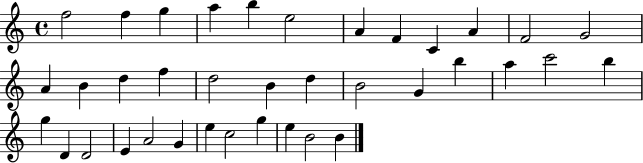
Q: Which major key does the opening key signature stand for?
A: C major